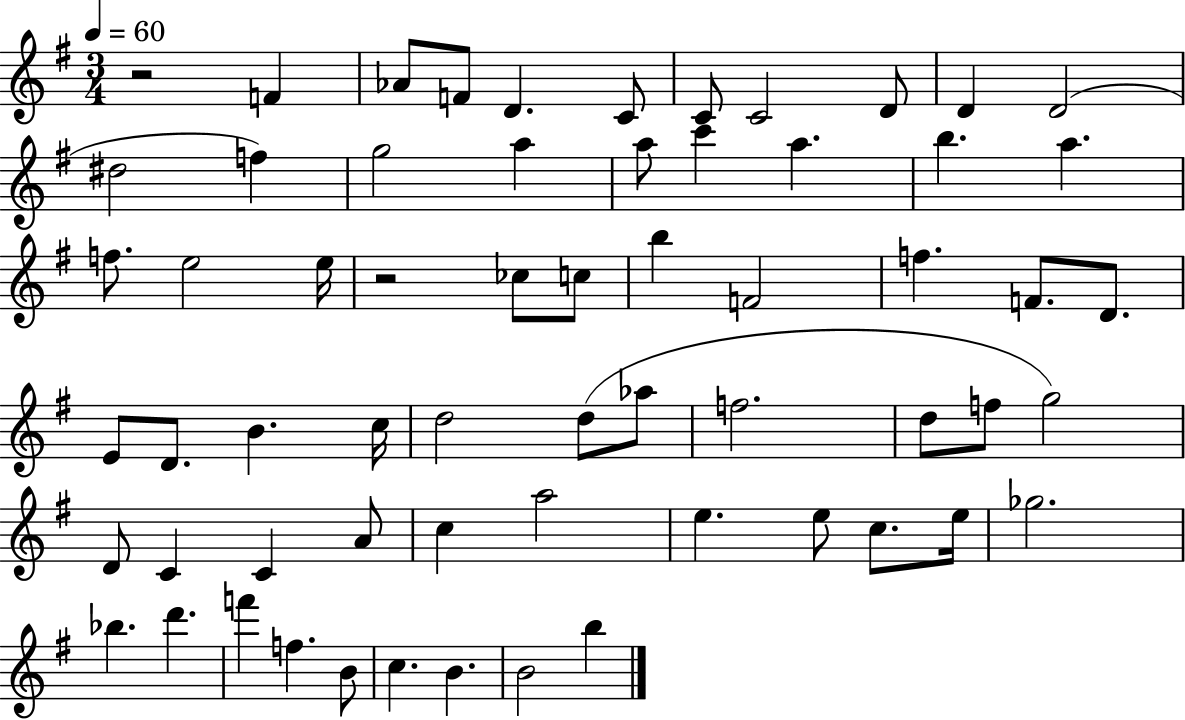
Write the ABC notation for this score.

X:1
T:
M:3/4
L:1/8
Q:1/4=60
K:G
z4 =F2 | _A =F D3 C | C C4 D | D2 (D4 |
^d4 =f2) | g4 a2 | a c'2 a3 | b3 a3 |
=f3/2 e4 e/2 | z4 _c =c | b2 =F4 | =f3 =F3/2 D3/2 |
E D3/2 B3 c/2 | d4 (d _a | =f6 | d =f g4) |
D C2 C2 A | c2 a4 | e3 e c3/2 e/2 | _g6 |
_b3 d'3 | =f'2 =f3 B | c3 B3 | B4 b2 |]